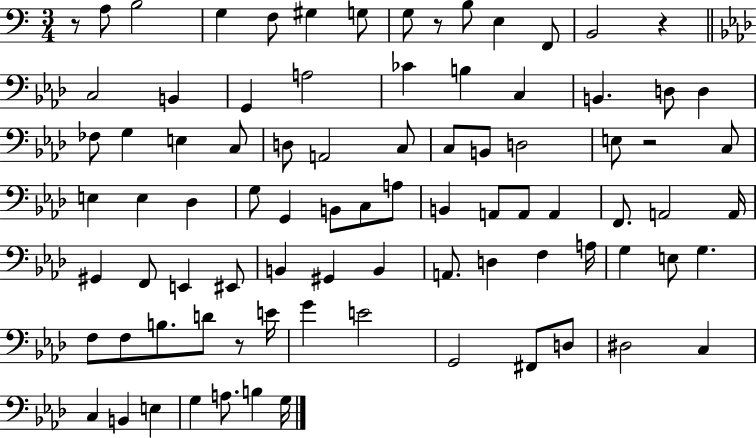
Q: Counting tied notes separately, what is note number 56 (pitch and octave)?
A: A2